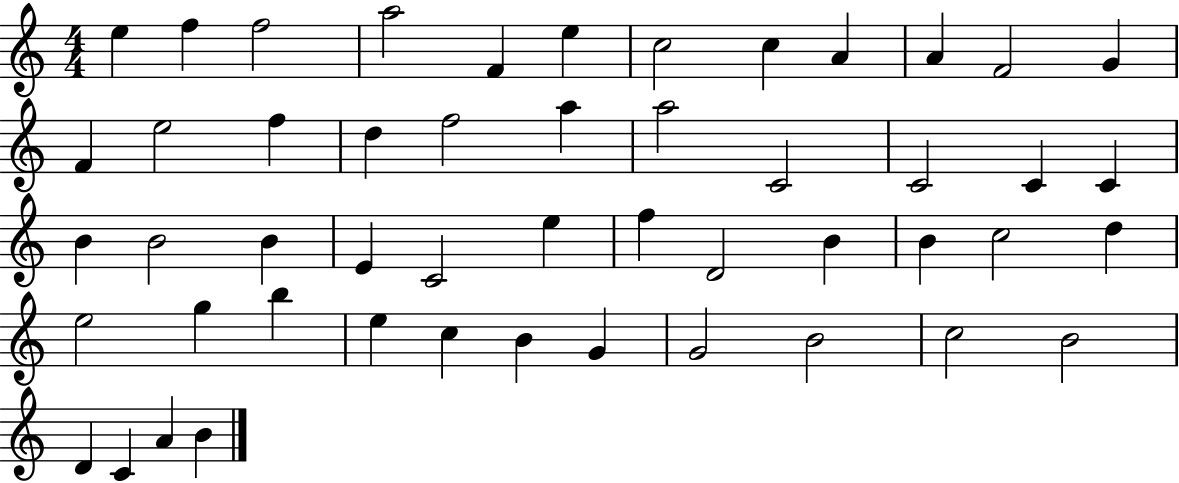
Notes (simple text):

E5/q F5/q F5/h A5/h F4/q E5/q C5/h C5/q A4/q A4/q F4/h G4/q F4/q E5/h F5/q D5/q F5/h A5/q A5/h C4/h C4/h C4/q C4/q B4/q B4/h B4/q E4/q C4/h E5/q F5/q D4/h B4/q B4/q C5/h D5/q E5/h G5/q B5/q E5/q C5/q B4/q G4/q G4/h B4/h C5/h B4/h D4/q C4/q A4/q B4/q